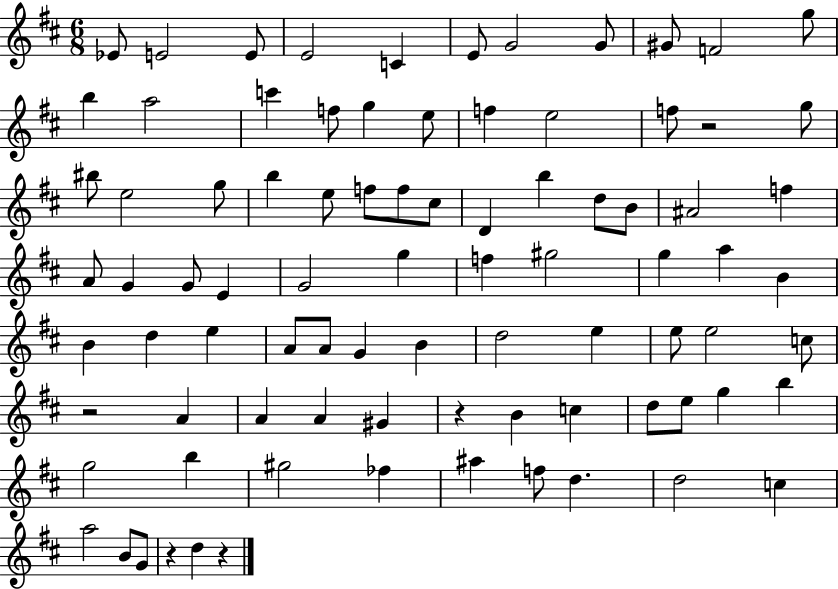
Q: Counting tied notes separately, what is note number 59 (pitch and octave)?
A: A4